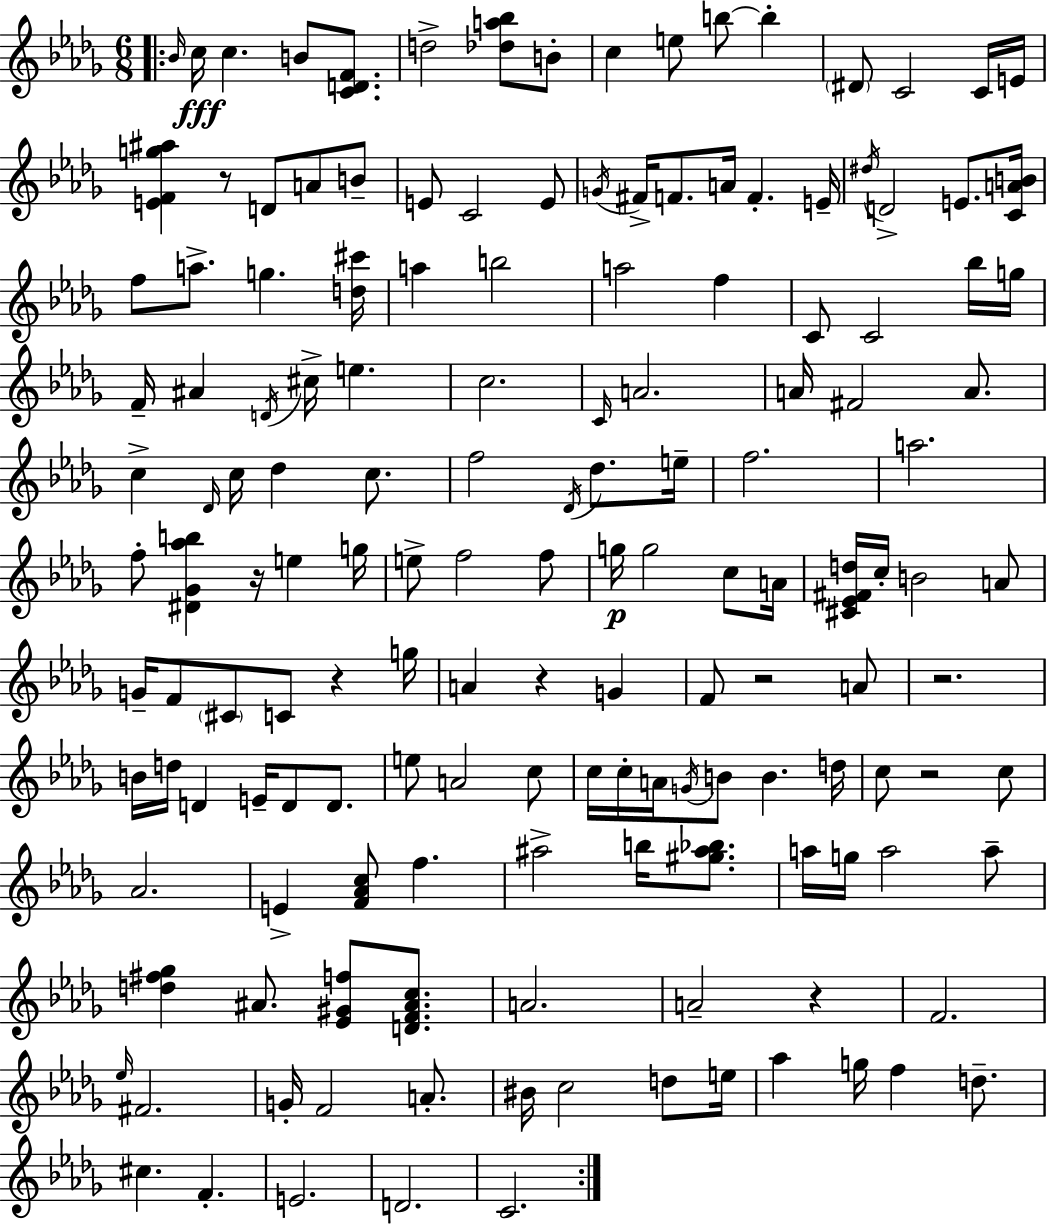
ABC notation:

X:1
T:
M:6/8
L:1/8
K:Bbm
|: {B/2} !fff!c/2 c3 =B [C=DF]3/2 | !accent!=d4 [_d=ab] .=B | c2 =e =b- .=b2 | ^D C4 C/2 =E/2 |
[=EF=g^a]2 z =D =A !tenuto!=B | =E C4 =E | {/=G/2} !accent!^F/2 =F3/2 =A/2 .=F3 !tenuto!=E/2 | {/^d/2} !accent!=D4 =E3/2 [C=A=B]/2 |
f !accent!=a3/2 =g3 [=d^c']/2 | =a2 =b4 | =a4 f2 | C C4 b/2 =g/2 |
!tenuto!F/2 ^A2 {/=D/2} !accent!^c/2 =e3 | c6 | {C/2} =A6 | =A/2 ^F4 =A3/2 |
!accent!c2 {D/2} c/2 d2 c3/2 | f4 {/D/2} d3/2 !tenuto!=e/2 | f6 | =a6 |
.f [^DGa=b]2 z/2 =e2 =g/2 | !accent!=e f4 f | !p!=g/2 =g4 c =A/2 | [^CE^F=d]/2 .=c/2 =B4 =A |
!tenuto!=G/2 F ^C =C z2 =g/2 | =A2 z2 =G2 | F z4 =A | z6 |
=B/2 =d/2 =D2 !tenuto!=E/2 =D =D3/2 | =e =A4 c | c/2 .c/2 =A/2 {/=G/2} =B =B3 =d/2 | c z4 c |
A6 | !accent!=E2 [FAc] f3 | !accent!^a4 =b/2 [^g^a_b]3/2 | =a/2 =g/2 =a4 !tenuto!=a |
[=d^fg]2 ^A3/2 [E^G=f] [=D=F^Ac]3/2 | =A6 | !tenuto!=A4 z2 | F6 |
{e/2} ^F6 | .=G/2 F4 .=A3/2 | ^B/2 c4 =d =e/2 | a2 =g/2 f2 !tenuto!=d3/2 |
^c3 .F3 | =E6 | =D6 | C6 :|